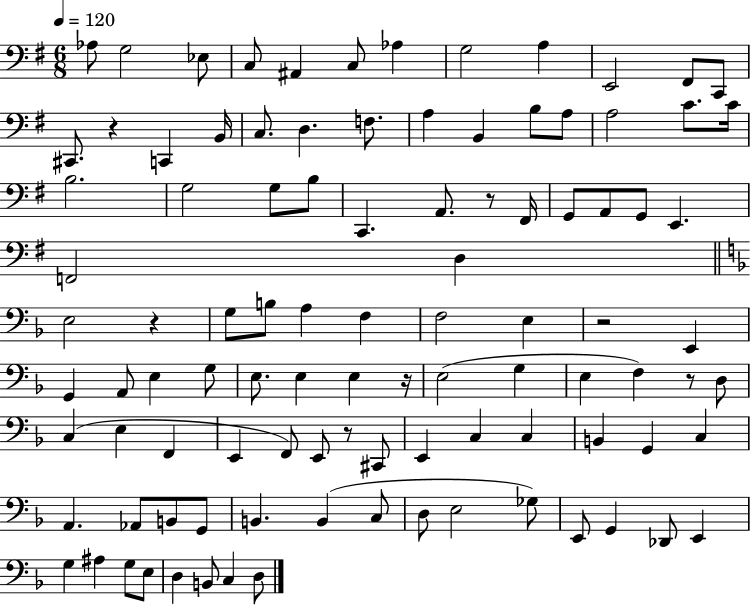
{
  \clef bass
  \numericTimeSignature
  \time 6/8
  \key g \major
  \tempo 4 = 120
  aes8 g2 ees8 | c8 ais,4 c8 aes4 | g2 a4 | e,2 fis,8 c,8 | \break cis,8. r4 c,4 b,16 | c8. d4. f8. | a4 b,4 b8 a8 | a2 c'8. c'16 | \break b2. | g2 g8 b8 | c,4. a,8. r8 fis,16 | g,8 a,8 g,8 e,4. | \break f,2 d4 | \bar "||" \break \key d \minor e2 r4 | g8 b8 a4 f4 | f2 e4 | r2 e,4 | \break g,4 a,8 e4 g8 | e8. e4 e4 r16 | e2( g4 | e4 f4) r8 d8 | \break c4( e4 f,4 | e,4 f,8) e,8 r8 cis,8 | e,4 c4 c4 | b,4 g,4 c4 | \break a,4. aes,8 b,8 g,8 | b,4. b,4( c8 | d8 e2 ges8) | e,8 g,4 des,8 e,4 | \break g4 ais4 g8 e8 | d4 b,8 c4 d8 | \bar "|."
}